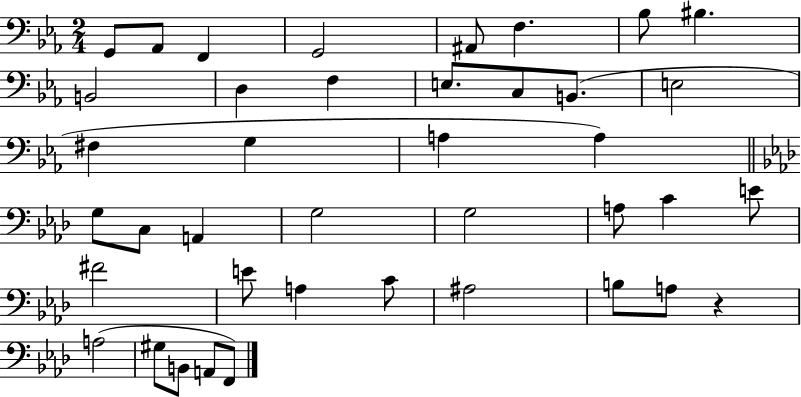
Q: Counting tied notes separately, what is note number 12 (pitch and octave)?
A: E3